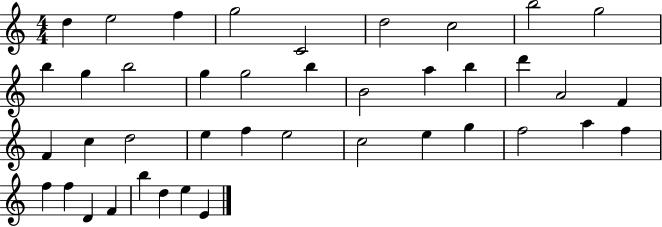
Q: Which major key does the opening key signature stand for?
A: C major